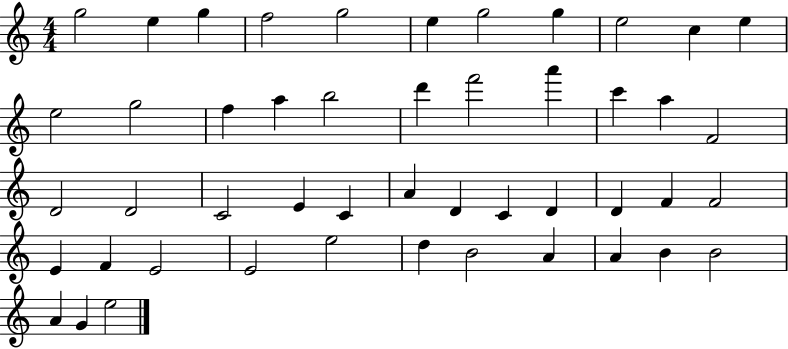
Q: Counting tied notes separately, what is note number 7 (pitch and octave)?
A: G5